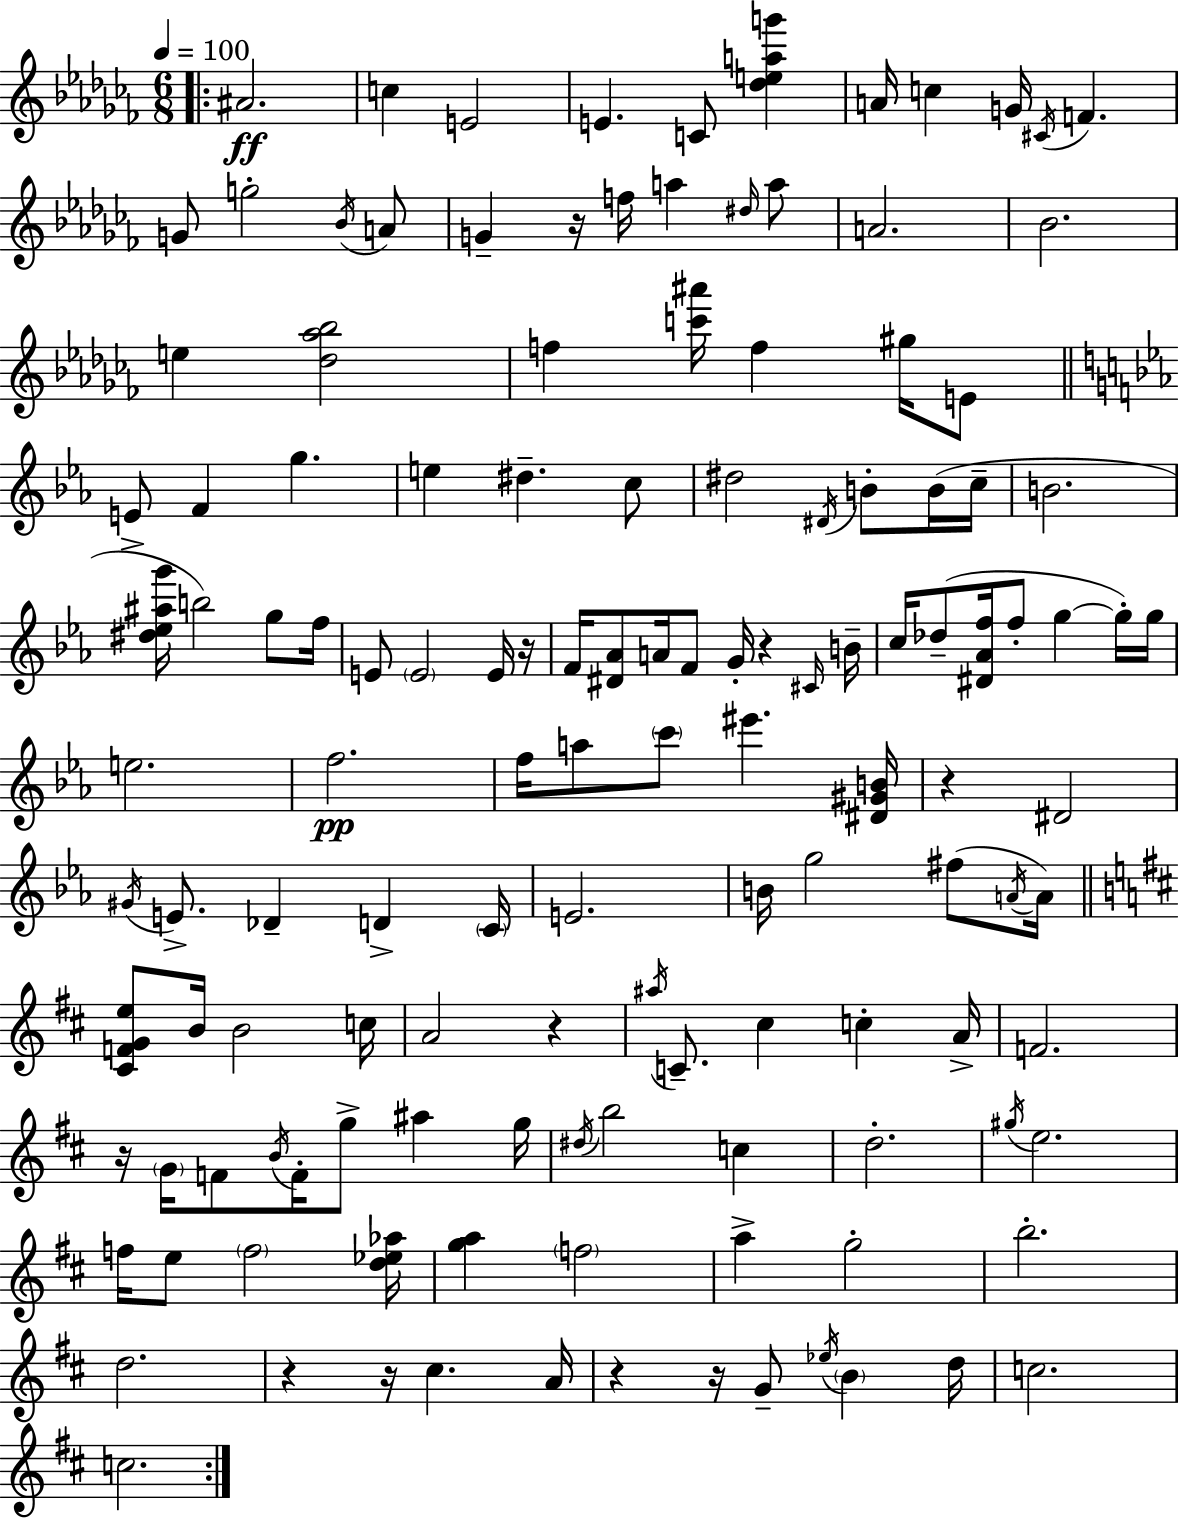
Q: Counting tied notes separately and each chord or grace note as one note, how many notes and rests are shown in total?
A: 133